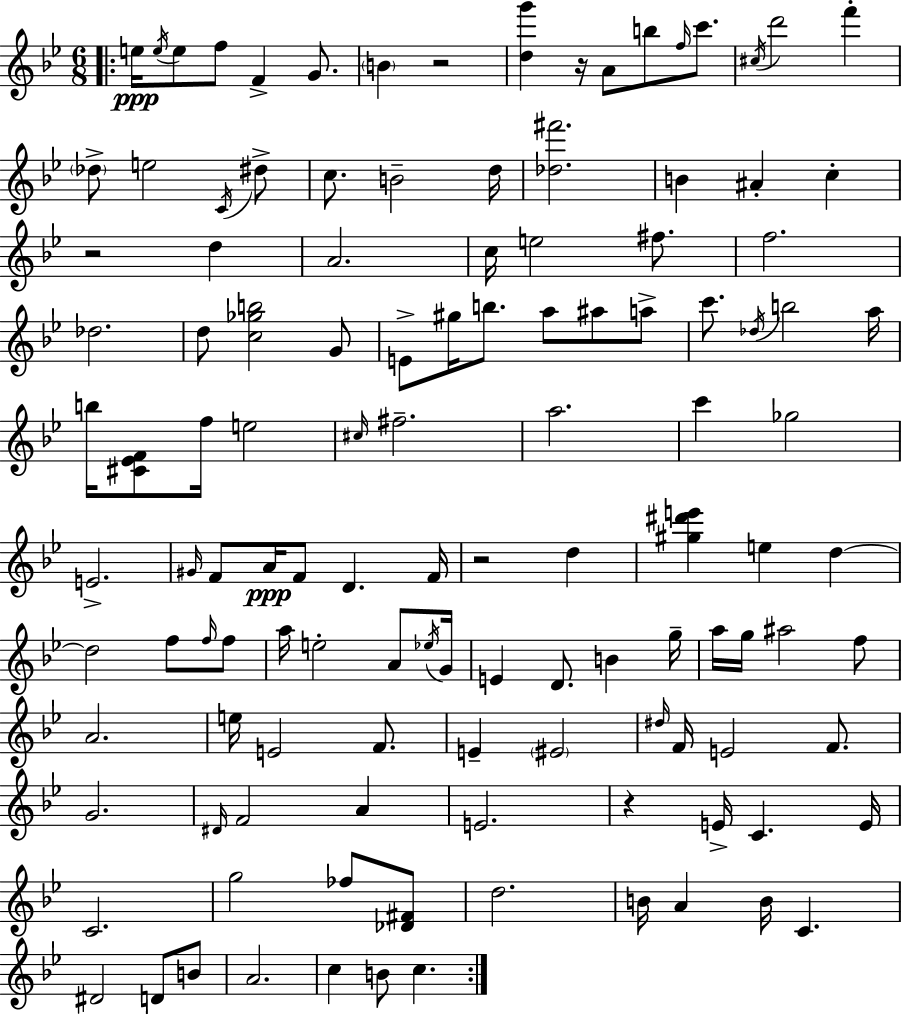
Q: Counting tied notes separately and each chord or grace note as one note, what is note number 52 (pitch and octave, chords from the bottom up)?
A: F#5